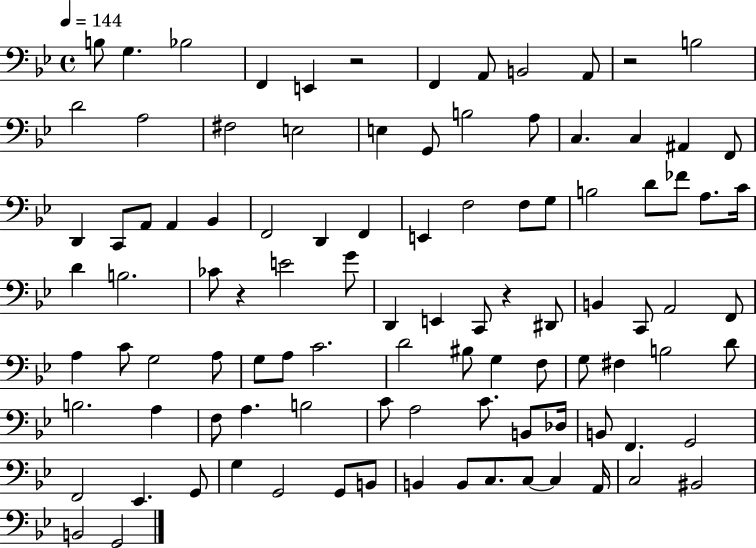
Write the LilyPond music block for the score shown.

{
  \clef bass
  \time 4/4
  \defaultTimeSignature
  \key bes \major
  \tempo 4 = 144
  b8 g4. bes2 | f,4 e,4 r2 | f,4 a,8 b,2 a,8 | r2 b2 | \break d'2 a2 | fis2 e2 | e4 g,8 b2 a8 | c4. c4 ais,4 f,8 | \break d,4 c,8 a,8 a,4 bes,4 | f,2 d,4 f,4 | e,4 f2 f8 g8 | b2 d'8 fes'8 a8. c'16 | \break d'4 b2. | ces'8 r4 e'2 g'8 | d,4 e,4 c,8 r4 dis,8 | b,4 c,8 a,2 f,8 | \break a4 c'8 g2 a8 | g8 a8 c'2. | d'2 bis8 g4 f8 | g8 fis4 b2 d'8 | \break b2. a4 | f8 a4. b2 | c'8 a2 c'8. b,8 des16 | b,8 f,4. g,2 | \break f,2 ees,4. g,8 | g4 g,2 g,8 b,8 | b,4 b,8 c8. c8~ c4 a,16 | c2 bis,2 | \break b,2 g,2 | \bar "|."
}